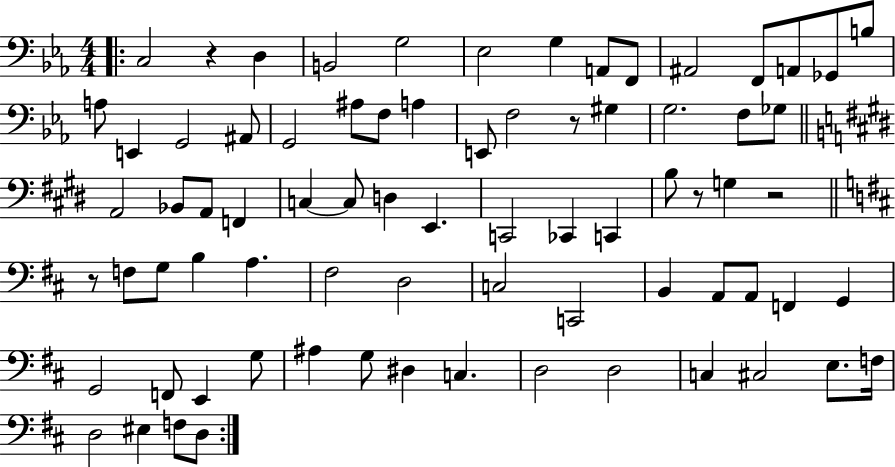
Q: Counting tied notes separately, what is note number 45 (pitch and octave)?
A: F#3